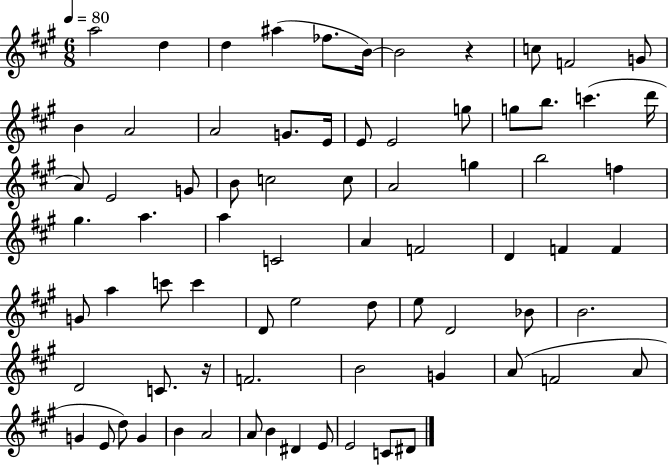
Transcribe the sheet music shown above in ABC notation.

X:1
T:
M:6/8
L:1/8
Q:1/4=80
K:A
a4 d2 | d2 (^a2 _f3/2 B/2-) | B4 z2 | =c =F4 =G |
B2 A4 | A4 =G3/2 E/2 | E E4 =g | =g b3/2 (=c'3 d'/2 |
A) E4 =G | B =c4 =c | A4 =g2 | b4 =f2 |
g3 a3 | a2 =C4 | A2 =F4 | D2 =F2 =F2 |
=G a2 =c' =c'2 | D e4 d | e D4 _B | B6 |
D4 =C3/2 z/2 | =F6 | B4 =G2 | (A =F4 A |
=G2 E d) =G2 | B2 A4 | A B2 ^D2 E | E4 =C ^D |]